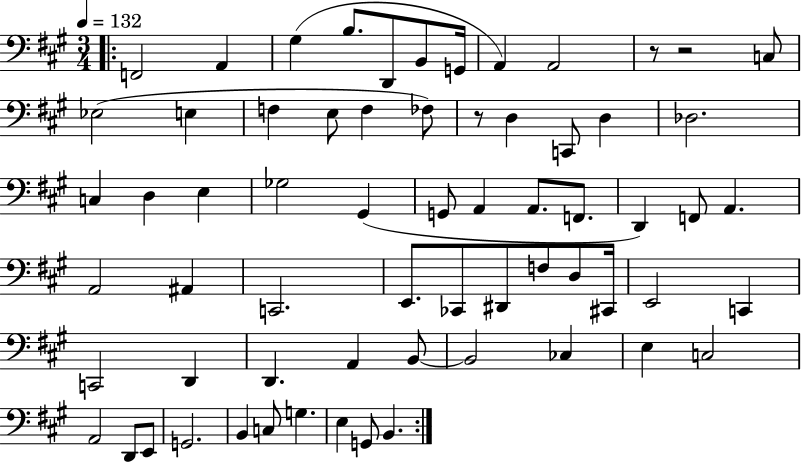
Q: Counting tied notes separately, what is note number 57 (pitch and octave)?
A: B2